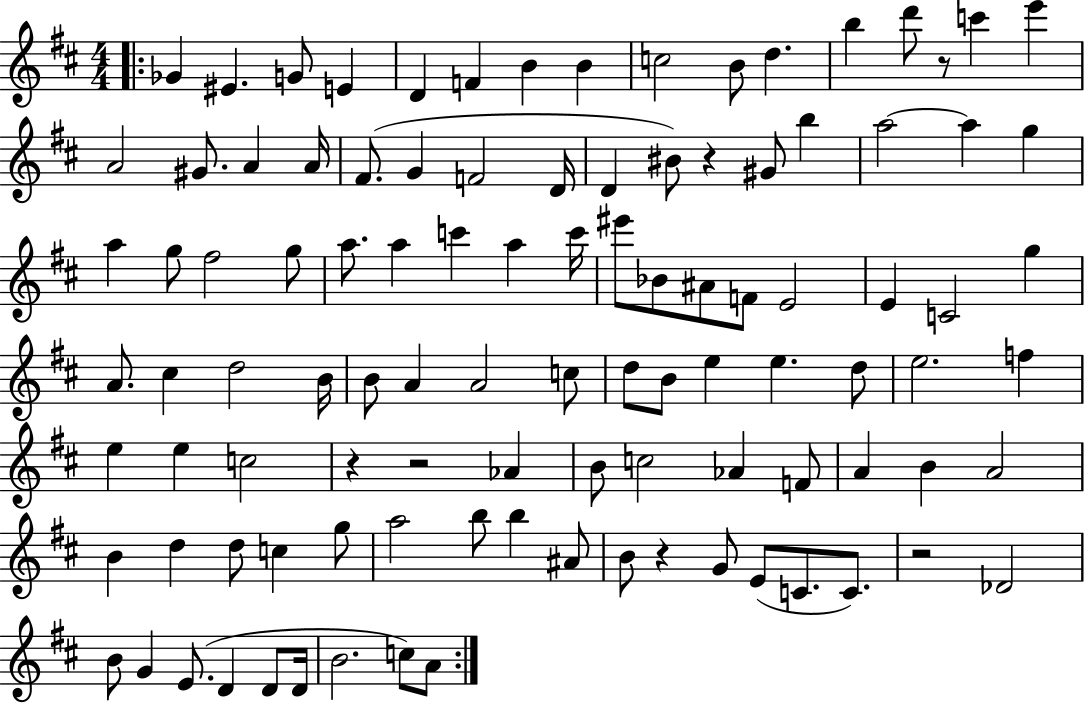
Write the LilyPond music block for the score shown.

{
  \clef treble
  \numericTimeSignature
  \time 4/4
  \key d \major
  \repeat volta 2 { \bar ".|:" ges'4 eis'4. g'8 e'4 | d'4 f'4 b'4 b'4 | c''2 b'8 d''4. | b''4 d'''8 r8 c'''4 e'''4 | \break a'2 gis'8. a'4 a'16 | fis'8.( g'4 f'2 d'16 | d'4 bis'8) r4 gis'8 b''4 | a''2~ a''4 g''4 | \break a''4 g''8 fis''2 g''8 | a''8. a''4 c'''4 a''4 c'''16 | eis'''8 bes'8 ais'8 f'8 e'2 | e'4 c'2 g''4 | \break a'8. cis''4 d''2 b'16 | b'8 a'4 a'2 c''8 | d''8 b'8 e''4 e''4. d''8 | e''2. f''4 | \break e''4 e''4 c''2 | r4 r2 aes'4 | b'8 c''2 aes'4 f'8 | a'4 b'4 a'2 | \break b'4 d''4 d''8 c''4 g''8 | a''2 b''8 b''4 ais'8 | b'8 r4 g'8 e'8( c'8. c'8.) | r2 des'2 | \break b'8 g'4 e'8.( d'4 d'8 d'16 | b'2. c''8) a'8 | }
}